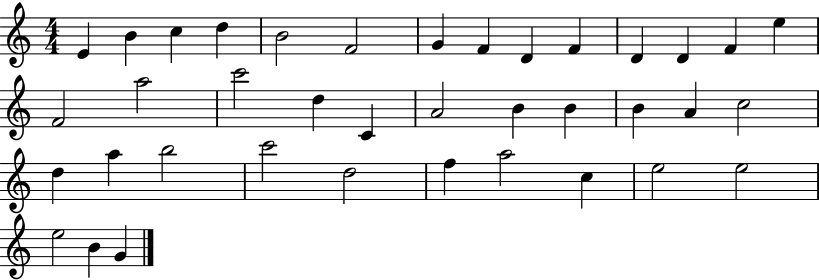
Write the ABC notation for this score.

X:1
T:
M:4/4
L:1/8
K:C
E2 B2 c2 d2 | B4 F4 | G2 F2 D2 F2 | D2 D2 F2 e2 |
F4 a4 | c'4 d2 C2 | A4 B2 B2 | B2 A2 c4 |
d2 a2 b4 | c'4 d4 | f2 a4 c2 | e4 e4 |
e4 B2 G2 |]